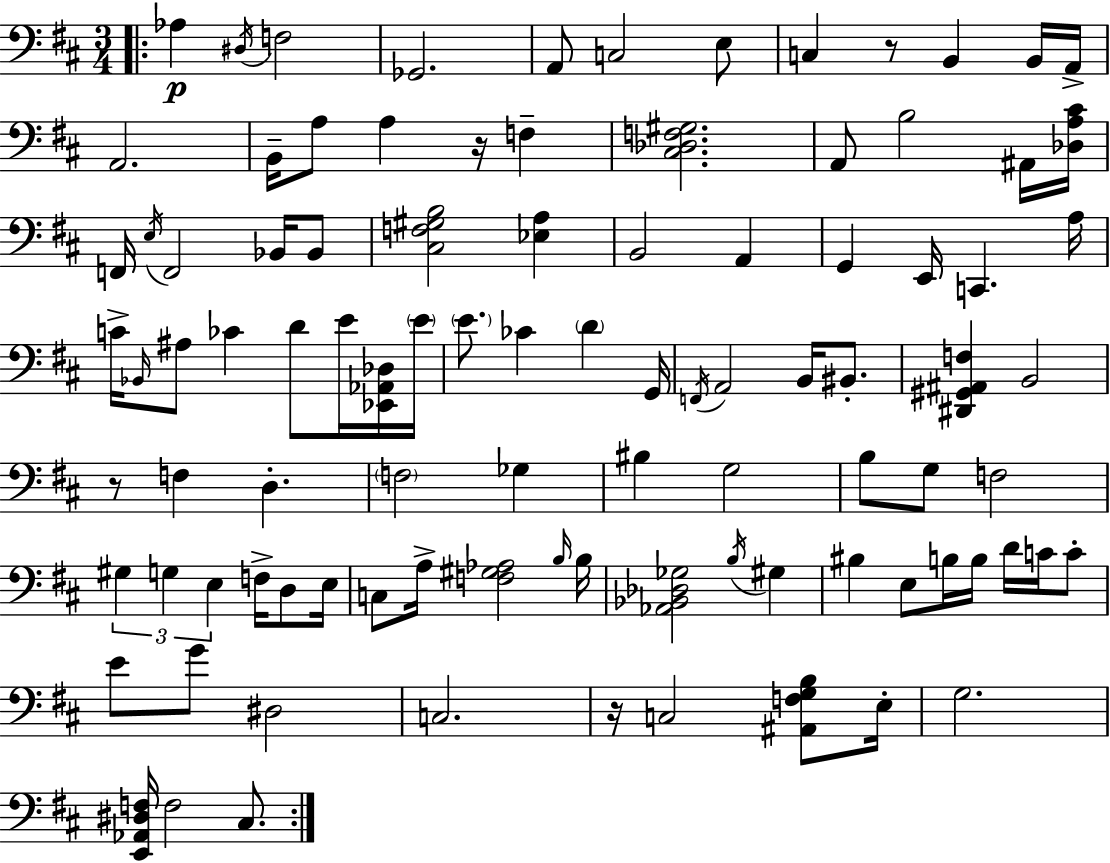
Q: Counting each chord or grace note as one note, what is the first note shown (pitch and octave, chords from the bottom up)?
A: Ab3